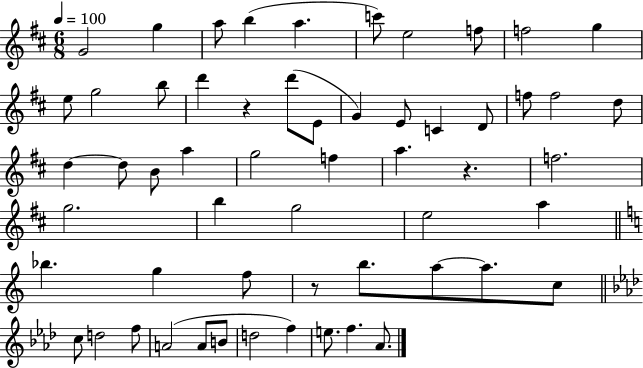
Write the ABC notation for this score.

X:1
T:
M:6/8
L:1/8
Q:1/4=100
K:D
G4 g2 | a (b2 a3 | =c') e4 =f | =f4 g2 |
e g4 b | d'2 z2 (d' E | G2) E =C2 D | =f =f4 d |
d2- d B a2 | g4 =f2 | a3 z3 | =f6 |
g6 | b2 g4 | e4 a2 ||
K:Am
_b3 g2 f | z b3/2 a- a3/2 c ||
K:Ab
c =d4 f | (=A4 =A =B | =d4 f2) | =e3/2 f3 A3/2 |]